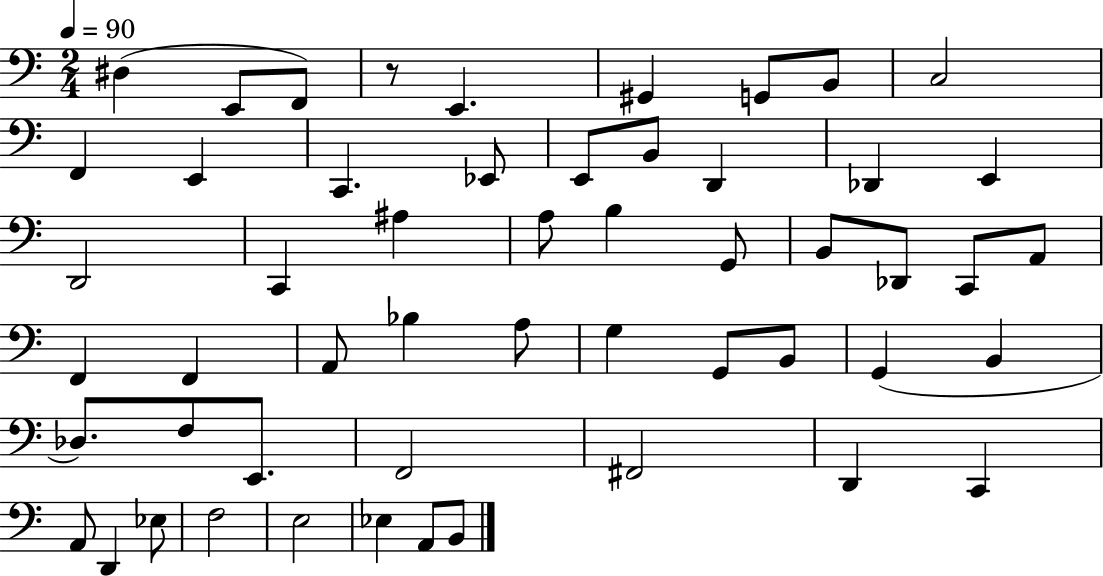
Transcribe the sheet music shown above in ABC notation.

X:1
T:
M:2/4
L:1/8
Q:1/4=90
K:C clef=bass
(^D,2 E,, F,,) | z E,,3 | ^G,,2 =G,, B,, | C,4 |
F,,2 E,,2 | C,,3 _E,, | E,, B,, D,,2 | _D,,2 E,,2 |
D,,4 | C,,2 ^A,2 | A, B,2 G,, | B,, _D,, C,, A,, |
F,,2 F,,2 | A,, _B,2 A, | G,2 G,, B,, | (G,,2 B,,2 |
_D,3/2) F, E,,3/2 | F,,4 | ^F,,4 | D,,2 C,,2 |
A,, D,,2 _E, | F,4 | E,4 | _E,2 A,, B,, |]